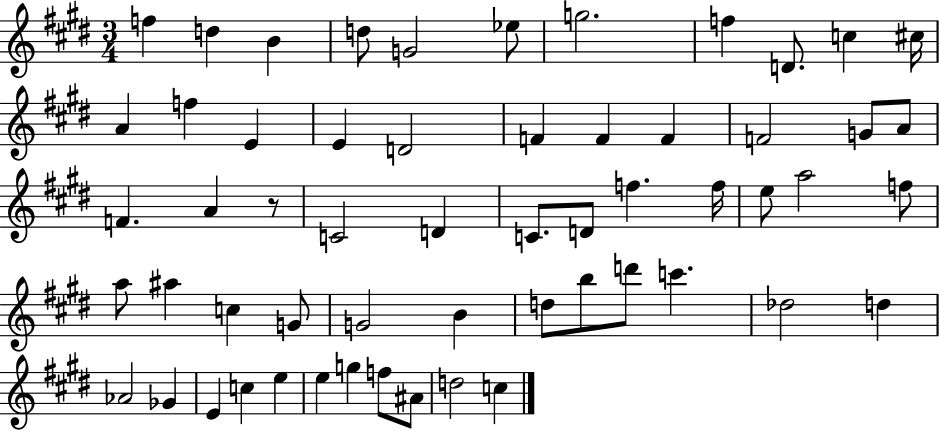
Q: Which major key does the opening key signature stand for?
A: E major